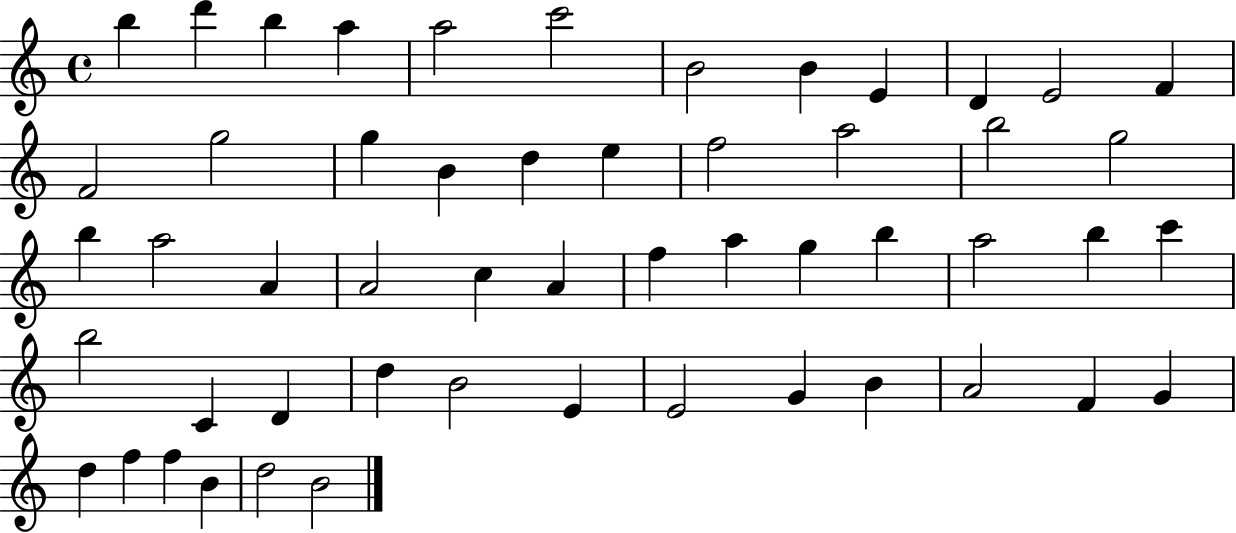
X:1
T:
M:C
L:1/8
K:C
b2 d'2 b2 a2 | a4 c'4 | B4 B2 E2 | D2 E4 F2 |
F4 g4 | g2 B2 d2 e2 | f4 a4 | b4 g4 |
b2 a4 A2 | A4 c2 A2 | f2 a2 g2 b2 | a4 b2 c'2 |
b4 C2 D2 | d2 B4 E2 | E4 G2 B2 | A4 F2 G2 |
d2 f2 f2 B2 | d4 B4 |]